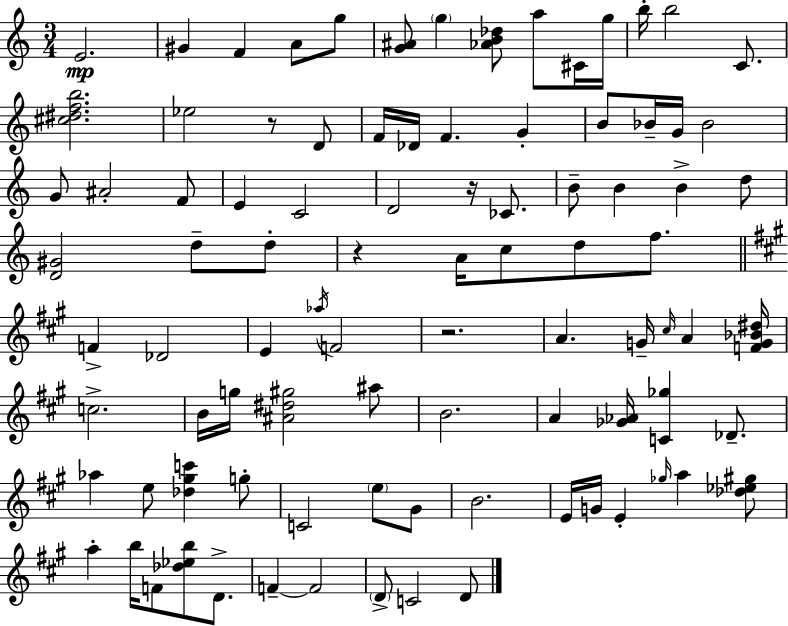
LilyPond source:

{
  \clef treble
  \numericTimeSignature
  \time 3/4
  \key c \major
  e'2.\mp | gis'4 f'4 a'8 g''8 | <g' ais'>8 \parenthesize g''4 <aes' b' des''>8 a''8 cis'16 g''16 | b''16-. b''2 c'8. | \break <cis'' dis'' f'' b''>2. | ees''2 r8 d'8 | f'16 des'16 f'4. g'4-. | b'8 bes'16-- g'16 bes'2 | \break g'8 ais'2-. f'8 | e'4 c'2 | d'2 r16 ces'8. | b'8-- b'4 b'4-> d''8 | \break <d' gis'>2 d''8-- d''8-. | r4 a'16 c''8 d''8 f''8. | \bar "||" \break \key a \major f'4-> des'2 | e'4 \acciaccatura { aes''16 } f'2 | r2. | a'4. g'16-- \grace { cis''16 } a'4 <f' g' bes' dis''>16 | \break c''2.-> | b'16 g''16 <ais' dis'' gis''>2 ais''8 | b'2. | a'4 <ges' aes'>16 <c' ges''>4 des'8.-- | \break aes''4 e''8 <des'' gis'' c'''>4 g''8-. | c'2 \parenthesize e''8 gis'8 | b'2. | e'16 g'16 e'4-. \grace { ges''16 } a''4 <des'' ees'' gis''>8 | \break a''4-. b''16 f'8 <des'' ees'' b''>8 d'8.-> | f'4--~ f'2 | \parenthesize d'8-> c'2 d'8 | \bar "|."
}